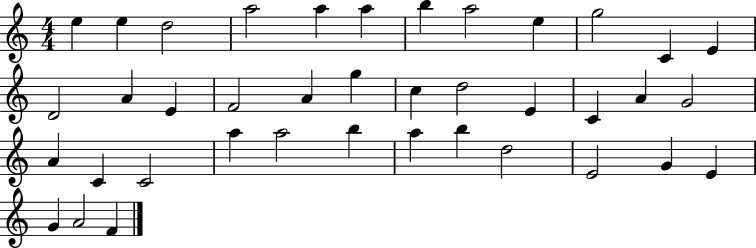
{
  \clef treble
  \numericTimeSignature
  \time 4/4
  \key c \major
  e''4 e''4 d''2 | a''2 a''4 a''4 | b''4 a''2 e''4 | g''2 c'4 e'4 | \break d'2 a'4 e'4 | f'2 a'4 g''4 | c''4 d''2 e'4 | c'4 a'4 g'2 | \break a'4 c'4 c'2 | a''4 a''2 b''4 | a''4 b''4 d''2 | e'2 g'4 e'4 | \break g'4 a'2 f'4 | \bar "|."
}